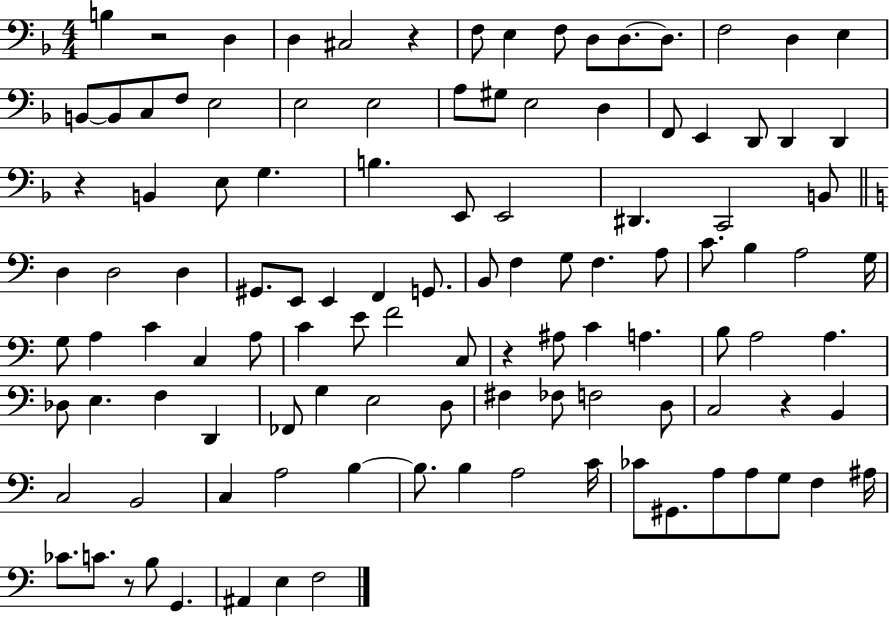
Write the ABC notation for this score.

X:1
T:
M:4/4
L:1/8
K:F clef=bass
=B,2 z4 D,2 | D,2 ^C,4 z2 | F, E,2 F, D, D,3/2- D,3/2 | F,4 D,2 E,2 |
=B,,- =B,, C, F, E,4 | E,4 E,4 | A, ^G, E,4 D,2 | F,, E,,2 D,, D,,2 D,,2 |
z2 =B,,2 E, G,3 | =B,3 E,, E,,4 | ^D,,3 C,,4 =B,, ||
K:C clef=bass
D,2 D,4 D,2 | ^G,,3/2 E,, E,,2 F,,2 =G,,3/2 | B,, F,2 G, F,3 A, | C3/2 B,2 A,4 G,/2 |
G, A,2 C2 C,2 A, | C2 E F4 C, | z2 ^A, C2 =A,3 | B, A,4 A,3 |
_D, E,3 F,2 =D,,2 | _F,, G,2 E,4 D, | ^F,2 _F, =F,4 D, | C,4 z2 B,,2 |
C,4 B,,4 | C,2 A,4 B,2- | B,3/2 B,2 A,4 C/2 | _C ^G,,3/2 A, A, =G, F,2 ^A,/2 |
_C3/2 =C3/2 z B, G,,3 | ^A,,2 E,2 F,4 |]